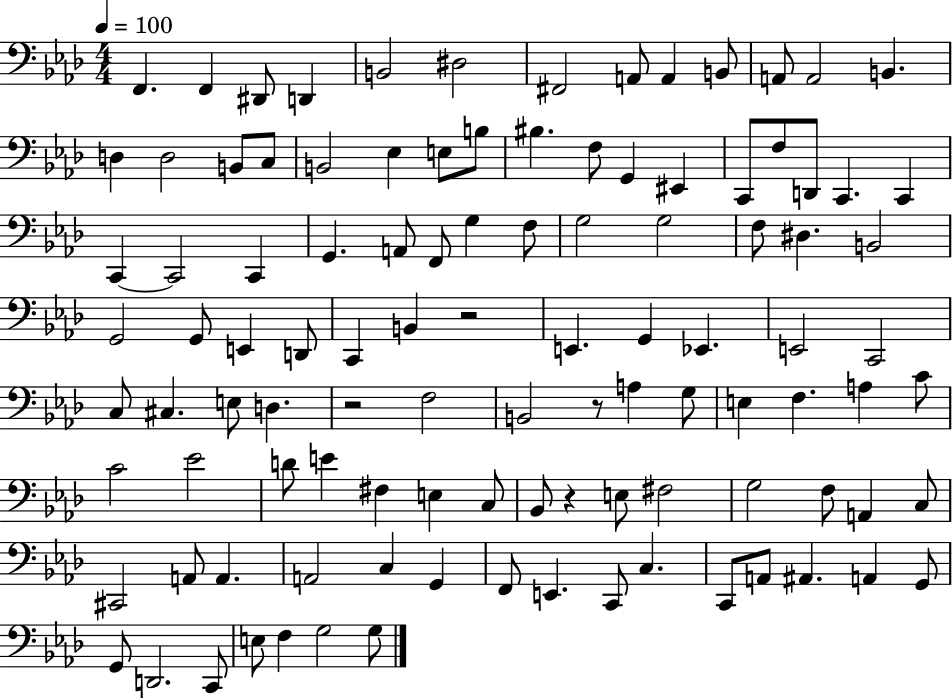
F2/q. F2/q D#2/e D2/q B2/h D#3/h F#2/h A2/e A2/q B2/e A2/e A2/h B2/q. D3/q D3/h B2/e C3/e B2/h Eb3/q E3/e B3/e B#3/q. F3/e G2/q E#2/q C2/e F3/e D2/e C2/q. C2/q C2/q C2/h C2/q G2/q. A2/e F2/e G3/q F3/e G3/h G3/h F3/e D#3/q. B2/h G2/h G2/e E2/q D2/e C2/q B2/q R/h E2/q. G2/q Eb2/q. E2/h C2/h C3/e C#3/q. E3/e D3/q. R/h F3/h B2/h R/e A3/q G3/e E3/q F3/q. A3/q C4/e C4/h Eb4/h D4/e E4/q F#3/q E3/q C3/e Bb2/e R/q E3/e F#3/h G3/h F3/e A2/q C3/e C#2/h A2/e A2/q. A2/h C3/q G2/q F2/e E2/q. C2/e C3/q. C2/e A2/e A#2/q. A2/q G2/e G2/e D2/h. C2/e E3/e F3/q G3/h G3/e